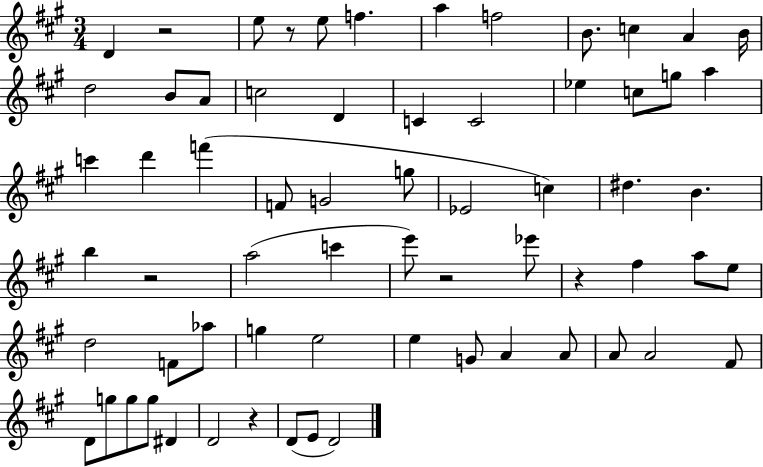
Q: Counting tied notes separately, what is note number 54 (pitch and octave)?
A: G5